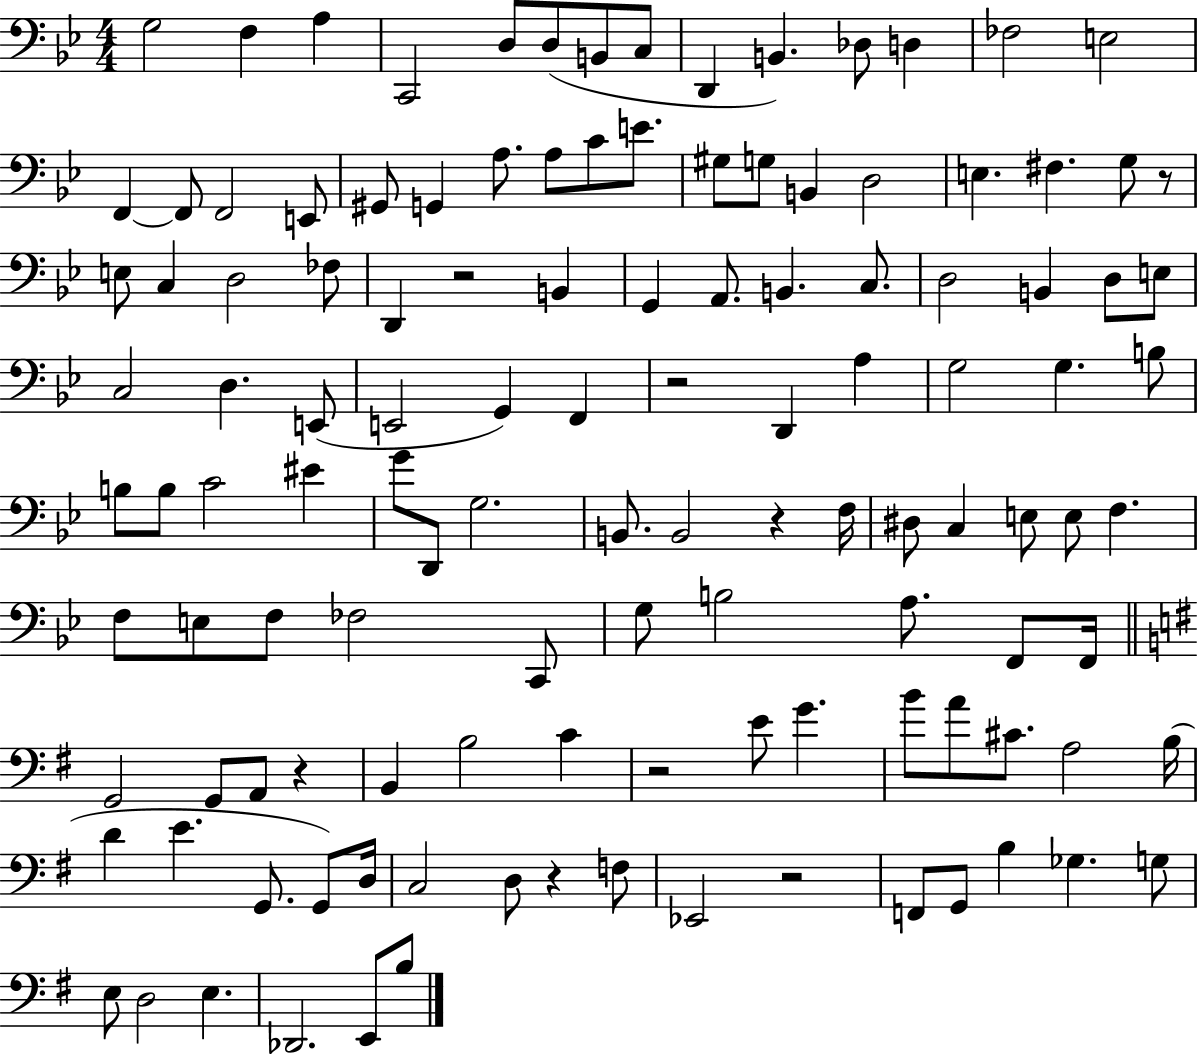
X:1
T:
M:4/4
L:1/8
K:Bb clef=bass
G,4 F,2 A,2 | C,,4 D, (D, =B,, C, | D,,2 =B,,3) _D, =D,2 | _F,4 =E,4 |
F,,2- F,, F,,4 =E,, | ^G,, =G,,2 A,3/2 A, C =E3/2 | ^G, =G, =B,,2 D,4 | =E,3 ^F,3 G, z |
=E, C,2 D,4 _F, | D,,2 z4 =B,,2 | G,,2 A,,3/2 =B,,3 C,3/2 | D,4 =B,,2 D, =E, |
C,4 D,3 (=E,, | =E,,4 G,,2) F,,2 | z4 D,,2 A,2 | G,4 G,3 =B, |
=B, =B, C4 ^E2 | G D,, G,6 | =B,,3/2 =B,,4 z2 F,/2 | ^D, C,2 =E, =E, F,3 |
F, =E, F, _F,4 C,, | G, =B,4 A,3/2 F,, F,,/2 ||
K:G clef=bass
G,,4 G,, A,, z2 | B,,2 B,4 C2 | z4 E G3 | B A ^C3/2 A,4 (B,/2 |
D2 E3 G,,3/2 G,,) D,/2 | C,4 D, z2 =F, | _E,,4 z4 | =F,, G,, B,2 _G,3 =G, |
E, D,4 E,3 | _D,,6 E,, B, |]